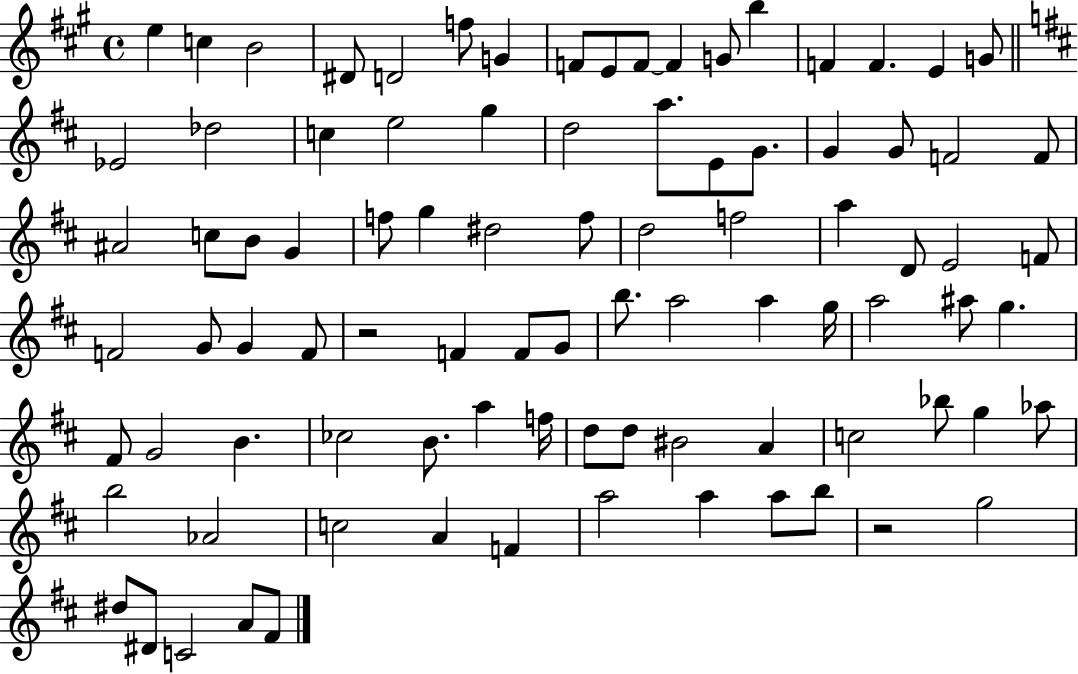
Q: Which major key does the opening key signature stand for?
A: A major